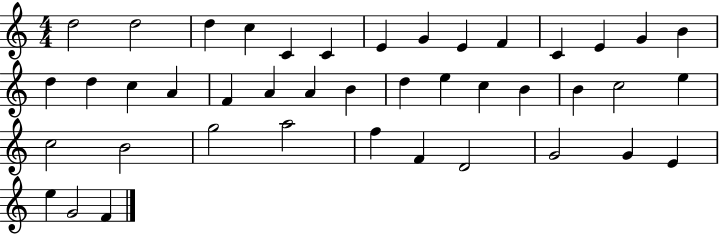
D5/h D5/h D5/q C5/q C4/q C4/q E4/q G4/q E4/q F4/q C4/q E4/q G4/q B4/q D5/q D5/q C5/q A4/q F4/q A4/q A4/q B4/q D5/q E5/q C5/q B4/q B4/q C5/h E5/q C5/h B4/h G5/h A5/h F5/q F4/q D4/h G4/h G4/q E4/q E5/q G4/h F4/q